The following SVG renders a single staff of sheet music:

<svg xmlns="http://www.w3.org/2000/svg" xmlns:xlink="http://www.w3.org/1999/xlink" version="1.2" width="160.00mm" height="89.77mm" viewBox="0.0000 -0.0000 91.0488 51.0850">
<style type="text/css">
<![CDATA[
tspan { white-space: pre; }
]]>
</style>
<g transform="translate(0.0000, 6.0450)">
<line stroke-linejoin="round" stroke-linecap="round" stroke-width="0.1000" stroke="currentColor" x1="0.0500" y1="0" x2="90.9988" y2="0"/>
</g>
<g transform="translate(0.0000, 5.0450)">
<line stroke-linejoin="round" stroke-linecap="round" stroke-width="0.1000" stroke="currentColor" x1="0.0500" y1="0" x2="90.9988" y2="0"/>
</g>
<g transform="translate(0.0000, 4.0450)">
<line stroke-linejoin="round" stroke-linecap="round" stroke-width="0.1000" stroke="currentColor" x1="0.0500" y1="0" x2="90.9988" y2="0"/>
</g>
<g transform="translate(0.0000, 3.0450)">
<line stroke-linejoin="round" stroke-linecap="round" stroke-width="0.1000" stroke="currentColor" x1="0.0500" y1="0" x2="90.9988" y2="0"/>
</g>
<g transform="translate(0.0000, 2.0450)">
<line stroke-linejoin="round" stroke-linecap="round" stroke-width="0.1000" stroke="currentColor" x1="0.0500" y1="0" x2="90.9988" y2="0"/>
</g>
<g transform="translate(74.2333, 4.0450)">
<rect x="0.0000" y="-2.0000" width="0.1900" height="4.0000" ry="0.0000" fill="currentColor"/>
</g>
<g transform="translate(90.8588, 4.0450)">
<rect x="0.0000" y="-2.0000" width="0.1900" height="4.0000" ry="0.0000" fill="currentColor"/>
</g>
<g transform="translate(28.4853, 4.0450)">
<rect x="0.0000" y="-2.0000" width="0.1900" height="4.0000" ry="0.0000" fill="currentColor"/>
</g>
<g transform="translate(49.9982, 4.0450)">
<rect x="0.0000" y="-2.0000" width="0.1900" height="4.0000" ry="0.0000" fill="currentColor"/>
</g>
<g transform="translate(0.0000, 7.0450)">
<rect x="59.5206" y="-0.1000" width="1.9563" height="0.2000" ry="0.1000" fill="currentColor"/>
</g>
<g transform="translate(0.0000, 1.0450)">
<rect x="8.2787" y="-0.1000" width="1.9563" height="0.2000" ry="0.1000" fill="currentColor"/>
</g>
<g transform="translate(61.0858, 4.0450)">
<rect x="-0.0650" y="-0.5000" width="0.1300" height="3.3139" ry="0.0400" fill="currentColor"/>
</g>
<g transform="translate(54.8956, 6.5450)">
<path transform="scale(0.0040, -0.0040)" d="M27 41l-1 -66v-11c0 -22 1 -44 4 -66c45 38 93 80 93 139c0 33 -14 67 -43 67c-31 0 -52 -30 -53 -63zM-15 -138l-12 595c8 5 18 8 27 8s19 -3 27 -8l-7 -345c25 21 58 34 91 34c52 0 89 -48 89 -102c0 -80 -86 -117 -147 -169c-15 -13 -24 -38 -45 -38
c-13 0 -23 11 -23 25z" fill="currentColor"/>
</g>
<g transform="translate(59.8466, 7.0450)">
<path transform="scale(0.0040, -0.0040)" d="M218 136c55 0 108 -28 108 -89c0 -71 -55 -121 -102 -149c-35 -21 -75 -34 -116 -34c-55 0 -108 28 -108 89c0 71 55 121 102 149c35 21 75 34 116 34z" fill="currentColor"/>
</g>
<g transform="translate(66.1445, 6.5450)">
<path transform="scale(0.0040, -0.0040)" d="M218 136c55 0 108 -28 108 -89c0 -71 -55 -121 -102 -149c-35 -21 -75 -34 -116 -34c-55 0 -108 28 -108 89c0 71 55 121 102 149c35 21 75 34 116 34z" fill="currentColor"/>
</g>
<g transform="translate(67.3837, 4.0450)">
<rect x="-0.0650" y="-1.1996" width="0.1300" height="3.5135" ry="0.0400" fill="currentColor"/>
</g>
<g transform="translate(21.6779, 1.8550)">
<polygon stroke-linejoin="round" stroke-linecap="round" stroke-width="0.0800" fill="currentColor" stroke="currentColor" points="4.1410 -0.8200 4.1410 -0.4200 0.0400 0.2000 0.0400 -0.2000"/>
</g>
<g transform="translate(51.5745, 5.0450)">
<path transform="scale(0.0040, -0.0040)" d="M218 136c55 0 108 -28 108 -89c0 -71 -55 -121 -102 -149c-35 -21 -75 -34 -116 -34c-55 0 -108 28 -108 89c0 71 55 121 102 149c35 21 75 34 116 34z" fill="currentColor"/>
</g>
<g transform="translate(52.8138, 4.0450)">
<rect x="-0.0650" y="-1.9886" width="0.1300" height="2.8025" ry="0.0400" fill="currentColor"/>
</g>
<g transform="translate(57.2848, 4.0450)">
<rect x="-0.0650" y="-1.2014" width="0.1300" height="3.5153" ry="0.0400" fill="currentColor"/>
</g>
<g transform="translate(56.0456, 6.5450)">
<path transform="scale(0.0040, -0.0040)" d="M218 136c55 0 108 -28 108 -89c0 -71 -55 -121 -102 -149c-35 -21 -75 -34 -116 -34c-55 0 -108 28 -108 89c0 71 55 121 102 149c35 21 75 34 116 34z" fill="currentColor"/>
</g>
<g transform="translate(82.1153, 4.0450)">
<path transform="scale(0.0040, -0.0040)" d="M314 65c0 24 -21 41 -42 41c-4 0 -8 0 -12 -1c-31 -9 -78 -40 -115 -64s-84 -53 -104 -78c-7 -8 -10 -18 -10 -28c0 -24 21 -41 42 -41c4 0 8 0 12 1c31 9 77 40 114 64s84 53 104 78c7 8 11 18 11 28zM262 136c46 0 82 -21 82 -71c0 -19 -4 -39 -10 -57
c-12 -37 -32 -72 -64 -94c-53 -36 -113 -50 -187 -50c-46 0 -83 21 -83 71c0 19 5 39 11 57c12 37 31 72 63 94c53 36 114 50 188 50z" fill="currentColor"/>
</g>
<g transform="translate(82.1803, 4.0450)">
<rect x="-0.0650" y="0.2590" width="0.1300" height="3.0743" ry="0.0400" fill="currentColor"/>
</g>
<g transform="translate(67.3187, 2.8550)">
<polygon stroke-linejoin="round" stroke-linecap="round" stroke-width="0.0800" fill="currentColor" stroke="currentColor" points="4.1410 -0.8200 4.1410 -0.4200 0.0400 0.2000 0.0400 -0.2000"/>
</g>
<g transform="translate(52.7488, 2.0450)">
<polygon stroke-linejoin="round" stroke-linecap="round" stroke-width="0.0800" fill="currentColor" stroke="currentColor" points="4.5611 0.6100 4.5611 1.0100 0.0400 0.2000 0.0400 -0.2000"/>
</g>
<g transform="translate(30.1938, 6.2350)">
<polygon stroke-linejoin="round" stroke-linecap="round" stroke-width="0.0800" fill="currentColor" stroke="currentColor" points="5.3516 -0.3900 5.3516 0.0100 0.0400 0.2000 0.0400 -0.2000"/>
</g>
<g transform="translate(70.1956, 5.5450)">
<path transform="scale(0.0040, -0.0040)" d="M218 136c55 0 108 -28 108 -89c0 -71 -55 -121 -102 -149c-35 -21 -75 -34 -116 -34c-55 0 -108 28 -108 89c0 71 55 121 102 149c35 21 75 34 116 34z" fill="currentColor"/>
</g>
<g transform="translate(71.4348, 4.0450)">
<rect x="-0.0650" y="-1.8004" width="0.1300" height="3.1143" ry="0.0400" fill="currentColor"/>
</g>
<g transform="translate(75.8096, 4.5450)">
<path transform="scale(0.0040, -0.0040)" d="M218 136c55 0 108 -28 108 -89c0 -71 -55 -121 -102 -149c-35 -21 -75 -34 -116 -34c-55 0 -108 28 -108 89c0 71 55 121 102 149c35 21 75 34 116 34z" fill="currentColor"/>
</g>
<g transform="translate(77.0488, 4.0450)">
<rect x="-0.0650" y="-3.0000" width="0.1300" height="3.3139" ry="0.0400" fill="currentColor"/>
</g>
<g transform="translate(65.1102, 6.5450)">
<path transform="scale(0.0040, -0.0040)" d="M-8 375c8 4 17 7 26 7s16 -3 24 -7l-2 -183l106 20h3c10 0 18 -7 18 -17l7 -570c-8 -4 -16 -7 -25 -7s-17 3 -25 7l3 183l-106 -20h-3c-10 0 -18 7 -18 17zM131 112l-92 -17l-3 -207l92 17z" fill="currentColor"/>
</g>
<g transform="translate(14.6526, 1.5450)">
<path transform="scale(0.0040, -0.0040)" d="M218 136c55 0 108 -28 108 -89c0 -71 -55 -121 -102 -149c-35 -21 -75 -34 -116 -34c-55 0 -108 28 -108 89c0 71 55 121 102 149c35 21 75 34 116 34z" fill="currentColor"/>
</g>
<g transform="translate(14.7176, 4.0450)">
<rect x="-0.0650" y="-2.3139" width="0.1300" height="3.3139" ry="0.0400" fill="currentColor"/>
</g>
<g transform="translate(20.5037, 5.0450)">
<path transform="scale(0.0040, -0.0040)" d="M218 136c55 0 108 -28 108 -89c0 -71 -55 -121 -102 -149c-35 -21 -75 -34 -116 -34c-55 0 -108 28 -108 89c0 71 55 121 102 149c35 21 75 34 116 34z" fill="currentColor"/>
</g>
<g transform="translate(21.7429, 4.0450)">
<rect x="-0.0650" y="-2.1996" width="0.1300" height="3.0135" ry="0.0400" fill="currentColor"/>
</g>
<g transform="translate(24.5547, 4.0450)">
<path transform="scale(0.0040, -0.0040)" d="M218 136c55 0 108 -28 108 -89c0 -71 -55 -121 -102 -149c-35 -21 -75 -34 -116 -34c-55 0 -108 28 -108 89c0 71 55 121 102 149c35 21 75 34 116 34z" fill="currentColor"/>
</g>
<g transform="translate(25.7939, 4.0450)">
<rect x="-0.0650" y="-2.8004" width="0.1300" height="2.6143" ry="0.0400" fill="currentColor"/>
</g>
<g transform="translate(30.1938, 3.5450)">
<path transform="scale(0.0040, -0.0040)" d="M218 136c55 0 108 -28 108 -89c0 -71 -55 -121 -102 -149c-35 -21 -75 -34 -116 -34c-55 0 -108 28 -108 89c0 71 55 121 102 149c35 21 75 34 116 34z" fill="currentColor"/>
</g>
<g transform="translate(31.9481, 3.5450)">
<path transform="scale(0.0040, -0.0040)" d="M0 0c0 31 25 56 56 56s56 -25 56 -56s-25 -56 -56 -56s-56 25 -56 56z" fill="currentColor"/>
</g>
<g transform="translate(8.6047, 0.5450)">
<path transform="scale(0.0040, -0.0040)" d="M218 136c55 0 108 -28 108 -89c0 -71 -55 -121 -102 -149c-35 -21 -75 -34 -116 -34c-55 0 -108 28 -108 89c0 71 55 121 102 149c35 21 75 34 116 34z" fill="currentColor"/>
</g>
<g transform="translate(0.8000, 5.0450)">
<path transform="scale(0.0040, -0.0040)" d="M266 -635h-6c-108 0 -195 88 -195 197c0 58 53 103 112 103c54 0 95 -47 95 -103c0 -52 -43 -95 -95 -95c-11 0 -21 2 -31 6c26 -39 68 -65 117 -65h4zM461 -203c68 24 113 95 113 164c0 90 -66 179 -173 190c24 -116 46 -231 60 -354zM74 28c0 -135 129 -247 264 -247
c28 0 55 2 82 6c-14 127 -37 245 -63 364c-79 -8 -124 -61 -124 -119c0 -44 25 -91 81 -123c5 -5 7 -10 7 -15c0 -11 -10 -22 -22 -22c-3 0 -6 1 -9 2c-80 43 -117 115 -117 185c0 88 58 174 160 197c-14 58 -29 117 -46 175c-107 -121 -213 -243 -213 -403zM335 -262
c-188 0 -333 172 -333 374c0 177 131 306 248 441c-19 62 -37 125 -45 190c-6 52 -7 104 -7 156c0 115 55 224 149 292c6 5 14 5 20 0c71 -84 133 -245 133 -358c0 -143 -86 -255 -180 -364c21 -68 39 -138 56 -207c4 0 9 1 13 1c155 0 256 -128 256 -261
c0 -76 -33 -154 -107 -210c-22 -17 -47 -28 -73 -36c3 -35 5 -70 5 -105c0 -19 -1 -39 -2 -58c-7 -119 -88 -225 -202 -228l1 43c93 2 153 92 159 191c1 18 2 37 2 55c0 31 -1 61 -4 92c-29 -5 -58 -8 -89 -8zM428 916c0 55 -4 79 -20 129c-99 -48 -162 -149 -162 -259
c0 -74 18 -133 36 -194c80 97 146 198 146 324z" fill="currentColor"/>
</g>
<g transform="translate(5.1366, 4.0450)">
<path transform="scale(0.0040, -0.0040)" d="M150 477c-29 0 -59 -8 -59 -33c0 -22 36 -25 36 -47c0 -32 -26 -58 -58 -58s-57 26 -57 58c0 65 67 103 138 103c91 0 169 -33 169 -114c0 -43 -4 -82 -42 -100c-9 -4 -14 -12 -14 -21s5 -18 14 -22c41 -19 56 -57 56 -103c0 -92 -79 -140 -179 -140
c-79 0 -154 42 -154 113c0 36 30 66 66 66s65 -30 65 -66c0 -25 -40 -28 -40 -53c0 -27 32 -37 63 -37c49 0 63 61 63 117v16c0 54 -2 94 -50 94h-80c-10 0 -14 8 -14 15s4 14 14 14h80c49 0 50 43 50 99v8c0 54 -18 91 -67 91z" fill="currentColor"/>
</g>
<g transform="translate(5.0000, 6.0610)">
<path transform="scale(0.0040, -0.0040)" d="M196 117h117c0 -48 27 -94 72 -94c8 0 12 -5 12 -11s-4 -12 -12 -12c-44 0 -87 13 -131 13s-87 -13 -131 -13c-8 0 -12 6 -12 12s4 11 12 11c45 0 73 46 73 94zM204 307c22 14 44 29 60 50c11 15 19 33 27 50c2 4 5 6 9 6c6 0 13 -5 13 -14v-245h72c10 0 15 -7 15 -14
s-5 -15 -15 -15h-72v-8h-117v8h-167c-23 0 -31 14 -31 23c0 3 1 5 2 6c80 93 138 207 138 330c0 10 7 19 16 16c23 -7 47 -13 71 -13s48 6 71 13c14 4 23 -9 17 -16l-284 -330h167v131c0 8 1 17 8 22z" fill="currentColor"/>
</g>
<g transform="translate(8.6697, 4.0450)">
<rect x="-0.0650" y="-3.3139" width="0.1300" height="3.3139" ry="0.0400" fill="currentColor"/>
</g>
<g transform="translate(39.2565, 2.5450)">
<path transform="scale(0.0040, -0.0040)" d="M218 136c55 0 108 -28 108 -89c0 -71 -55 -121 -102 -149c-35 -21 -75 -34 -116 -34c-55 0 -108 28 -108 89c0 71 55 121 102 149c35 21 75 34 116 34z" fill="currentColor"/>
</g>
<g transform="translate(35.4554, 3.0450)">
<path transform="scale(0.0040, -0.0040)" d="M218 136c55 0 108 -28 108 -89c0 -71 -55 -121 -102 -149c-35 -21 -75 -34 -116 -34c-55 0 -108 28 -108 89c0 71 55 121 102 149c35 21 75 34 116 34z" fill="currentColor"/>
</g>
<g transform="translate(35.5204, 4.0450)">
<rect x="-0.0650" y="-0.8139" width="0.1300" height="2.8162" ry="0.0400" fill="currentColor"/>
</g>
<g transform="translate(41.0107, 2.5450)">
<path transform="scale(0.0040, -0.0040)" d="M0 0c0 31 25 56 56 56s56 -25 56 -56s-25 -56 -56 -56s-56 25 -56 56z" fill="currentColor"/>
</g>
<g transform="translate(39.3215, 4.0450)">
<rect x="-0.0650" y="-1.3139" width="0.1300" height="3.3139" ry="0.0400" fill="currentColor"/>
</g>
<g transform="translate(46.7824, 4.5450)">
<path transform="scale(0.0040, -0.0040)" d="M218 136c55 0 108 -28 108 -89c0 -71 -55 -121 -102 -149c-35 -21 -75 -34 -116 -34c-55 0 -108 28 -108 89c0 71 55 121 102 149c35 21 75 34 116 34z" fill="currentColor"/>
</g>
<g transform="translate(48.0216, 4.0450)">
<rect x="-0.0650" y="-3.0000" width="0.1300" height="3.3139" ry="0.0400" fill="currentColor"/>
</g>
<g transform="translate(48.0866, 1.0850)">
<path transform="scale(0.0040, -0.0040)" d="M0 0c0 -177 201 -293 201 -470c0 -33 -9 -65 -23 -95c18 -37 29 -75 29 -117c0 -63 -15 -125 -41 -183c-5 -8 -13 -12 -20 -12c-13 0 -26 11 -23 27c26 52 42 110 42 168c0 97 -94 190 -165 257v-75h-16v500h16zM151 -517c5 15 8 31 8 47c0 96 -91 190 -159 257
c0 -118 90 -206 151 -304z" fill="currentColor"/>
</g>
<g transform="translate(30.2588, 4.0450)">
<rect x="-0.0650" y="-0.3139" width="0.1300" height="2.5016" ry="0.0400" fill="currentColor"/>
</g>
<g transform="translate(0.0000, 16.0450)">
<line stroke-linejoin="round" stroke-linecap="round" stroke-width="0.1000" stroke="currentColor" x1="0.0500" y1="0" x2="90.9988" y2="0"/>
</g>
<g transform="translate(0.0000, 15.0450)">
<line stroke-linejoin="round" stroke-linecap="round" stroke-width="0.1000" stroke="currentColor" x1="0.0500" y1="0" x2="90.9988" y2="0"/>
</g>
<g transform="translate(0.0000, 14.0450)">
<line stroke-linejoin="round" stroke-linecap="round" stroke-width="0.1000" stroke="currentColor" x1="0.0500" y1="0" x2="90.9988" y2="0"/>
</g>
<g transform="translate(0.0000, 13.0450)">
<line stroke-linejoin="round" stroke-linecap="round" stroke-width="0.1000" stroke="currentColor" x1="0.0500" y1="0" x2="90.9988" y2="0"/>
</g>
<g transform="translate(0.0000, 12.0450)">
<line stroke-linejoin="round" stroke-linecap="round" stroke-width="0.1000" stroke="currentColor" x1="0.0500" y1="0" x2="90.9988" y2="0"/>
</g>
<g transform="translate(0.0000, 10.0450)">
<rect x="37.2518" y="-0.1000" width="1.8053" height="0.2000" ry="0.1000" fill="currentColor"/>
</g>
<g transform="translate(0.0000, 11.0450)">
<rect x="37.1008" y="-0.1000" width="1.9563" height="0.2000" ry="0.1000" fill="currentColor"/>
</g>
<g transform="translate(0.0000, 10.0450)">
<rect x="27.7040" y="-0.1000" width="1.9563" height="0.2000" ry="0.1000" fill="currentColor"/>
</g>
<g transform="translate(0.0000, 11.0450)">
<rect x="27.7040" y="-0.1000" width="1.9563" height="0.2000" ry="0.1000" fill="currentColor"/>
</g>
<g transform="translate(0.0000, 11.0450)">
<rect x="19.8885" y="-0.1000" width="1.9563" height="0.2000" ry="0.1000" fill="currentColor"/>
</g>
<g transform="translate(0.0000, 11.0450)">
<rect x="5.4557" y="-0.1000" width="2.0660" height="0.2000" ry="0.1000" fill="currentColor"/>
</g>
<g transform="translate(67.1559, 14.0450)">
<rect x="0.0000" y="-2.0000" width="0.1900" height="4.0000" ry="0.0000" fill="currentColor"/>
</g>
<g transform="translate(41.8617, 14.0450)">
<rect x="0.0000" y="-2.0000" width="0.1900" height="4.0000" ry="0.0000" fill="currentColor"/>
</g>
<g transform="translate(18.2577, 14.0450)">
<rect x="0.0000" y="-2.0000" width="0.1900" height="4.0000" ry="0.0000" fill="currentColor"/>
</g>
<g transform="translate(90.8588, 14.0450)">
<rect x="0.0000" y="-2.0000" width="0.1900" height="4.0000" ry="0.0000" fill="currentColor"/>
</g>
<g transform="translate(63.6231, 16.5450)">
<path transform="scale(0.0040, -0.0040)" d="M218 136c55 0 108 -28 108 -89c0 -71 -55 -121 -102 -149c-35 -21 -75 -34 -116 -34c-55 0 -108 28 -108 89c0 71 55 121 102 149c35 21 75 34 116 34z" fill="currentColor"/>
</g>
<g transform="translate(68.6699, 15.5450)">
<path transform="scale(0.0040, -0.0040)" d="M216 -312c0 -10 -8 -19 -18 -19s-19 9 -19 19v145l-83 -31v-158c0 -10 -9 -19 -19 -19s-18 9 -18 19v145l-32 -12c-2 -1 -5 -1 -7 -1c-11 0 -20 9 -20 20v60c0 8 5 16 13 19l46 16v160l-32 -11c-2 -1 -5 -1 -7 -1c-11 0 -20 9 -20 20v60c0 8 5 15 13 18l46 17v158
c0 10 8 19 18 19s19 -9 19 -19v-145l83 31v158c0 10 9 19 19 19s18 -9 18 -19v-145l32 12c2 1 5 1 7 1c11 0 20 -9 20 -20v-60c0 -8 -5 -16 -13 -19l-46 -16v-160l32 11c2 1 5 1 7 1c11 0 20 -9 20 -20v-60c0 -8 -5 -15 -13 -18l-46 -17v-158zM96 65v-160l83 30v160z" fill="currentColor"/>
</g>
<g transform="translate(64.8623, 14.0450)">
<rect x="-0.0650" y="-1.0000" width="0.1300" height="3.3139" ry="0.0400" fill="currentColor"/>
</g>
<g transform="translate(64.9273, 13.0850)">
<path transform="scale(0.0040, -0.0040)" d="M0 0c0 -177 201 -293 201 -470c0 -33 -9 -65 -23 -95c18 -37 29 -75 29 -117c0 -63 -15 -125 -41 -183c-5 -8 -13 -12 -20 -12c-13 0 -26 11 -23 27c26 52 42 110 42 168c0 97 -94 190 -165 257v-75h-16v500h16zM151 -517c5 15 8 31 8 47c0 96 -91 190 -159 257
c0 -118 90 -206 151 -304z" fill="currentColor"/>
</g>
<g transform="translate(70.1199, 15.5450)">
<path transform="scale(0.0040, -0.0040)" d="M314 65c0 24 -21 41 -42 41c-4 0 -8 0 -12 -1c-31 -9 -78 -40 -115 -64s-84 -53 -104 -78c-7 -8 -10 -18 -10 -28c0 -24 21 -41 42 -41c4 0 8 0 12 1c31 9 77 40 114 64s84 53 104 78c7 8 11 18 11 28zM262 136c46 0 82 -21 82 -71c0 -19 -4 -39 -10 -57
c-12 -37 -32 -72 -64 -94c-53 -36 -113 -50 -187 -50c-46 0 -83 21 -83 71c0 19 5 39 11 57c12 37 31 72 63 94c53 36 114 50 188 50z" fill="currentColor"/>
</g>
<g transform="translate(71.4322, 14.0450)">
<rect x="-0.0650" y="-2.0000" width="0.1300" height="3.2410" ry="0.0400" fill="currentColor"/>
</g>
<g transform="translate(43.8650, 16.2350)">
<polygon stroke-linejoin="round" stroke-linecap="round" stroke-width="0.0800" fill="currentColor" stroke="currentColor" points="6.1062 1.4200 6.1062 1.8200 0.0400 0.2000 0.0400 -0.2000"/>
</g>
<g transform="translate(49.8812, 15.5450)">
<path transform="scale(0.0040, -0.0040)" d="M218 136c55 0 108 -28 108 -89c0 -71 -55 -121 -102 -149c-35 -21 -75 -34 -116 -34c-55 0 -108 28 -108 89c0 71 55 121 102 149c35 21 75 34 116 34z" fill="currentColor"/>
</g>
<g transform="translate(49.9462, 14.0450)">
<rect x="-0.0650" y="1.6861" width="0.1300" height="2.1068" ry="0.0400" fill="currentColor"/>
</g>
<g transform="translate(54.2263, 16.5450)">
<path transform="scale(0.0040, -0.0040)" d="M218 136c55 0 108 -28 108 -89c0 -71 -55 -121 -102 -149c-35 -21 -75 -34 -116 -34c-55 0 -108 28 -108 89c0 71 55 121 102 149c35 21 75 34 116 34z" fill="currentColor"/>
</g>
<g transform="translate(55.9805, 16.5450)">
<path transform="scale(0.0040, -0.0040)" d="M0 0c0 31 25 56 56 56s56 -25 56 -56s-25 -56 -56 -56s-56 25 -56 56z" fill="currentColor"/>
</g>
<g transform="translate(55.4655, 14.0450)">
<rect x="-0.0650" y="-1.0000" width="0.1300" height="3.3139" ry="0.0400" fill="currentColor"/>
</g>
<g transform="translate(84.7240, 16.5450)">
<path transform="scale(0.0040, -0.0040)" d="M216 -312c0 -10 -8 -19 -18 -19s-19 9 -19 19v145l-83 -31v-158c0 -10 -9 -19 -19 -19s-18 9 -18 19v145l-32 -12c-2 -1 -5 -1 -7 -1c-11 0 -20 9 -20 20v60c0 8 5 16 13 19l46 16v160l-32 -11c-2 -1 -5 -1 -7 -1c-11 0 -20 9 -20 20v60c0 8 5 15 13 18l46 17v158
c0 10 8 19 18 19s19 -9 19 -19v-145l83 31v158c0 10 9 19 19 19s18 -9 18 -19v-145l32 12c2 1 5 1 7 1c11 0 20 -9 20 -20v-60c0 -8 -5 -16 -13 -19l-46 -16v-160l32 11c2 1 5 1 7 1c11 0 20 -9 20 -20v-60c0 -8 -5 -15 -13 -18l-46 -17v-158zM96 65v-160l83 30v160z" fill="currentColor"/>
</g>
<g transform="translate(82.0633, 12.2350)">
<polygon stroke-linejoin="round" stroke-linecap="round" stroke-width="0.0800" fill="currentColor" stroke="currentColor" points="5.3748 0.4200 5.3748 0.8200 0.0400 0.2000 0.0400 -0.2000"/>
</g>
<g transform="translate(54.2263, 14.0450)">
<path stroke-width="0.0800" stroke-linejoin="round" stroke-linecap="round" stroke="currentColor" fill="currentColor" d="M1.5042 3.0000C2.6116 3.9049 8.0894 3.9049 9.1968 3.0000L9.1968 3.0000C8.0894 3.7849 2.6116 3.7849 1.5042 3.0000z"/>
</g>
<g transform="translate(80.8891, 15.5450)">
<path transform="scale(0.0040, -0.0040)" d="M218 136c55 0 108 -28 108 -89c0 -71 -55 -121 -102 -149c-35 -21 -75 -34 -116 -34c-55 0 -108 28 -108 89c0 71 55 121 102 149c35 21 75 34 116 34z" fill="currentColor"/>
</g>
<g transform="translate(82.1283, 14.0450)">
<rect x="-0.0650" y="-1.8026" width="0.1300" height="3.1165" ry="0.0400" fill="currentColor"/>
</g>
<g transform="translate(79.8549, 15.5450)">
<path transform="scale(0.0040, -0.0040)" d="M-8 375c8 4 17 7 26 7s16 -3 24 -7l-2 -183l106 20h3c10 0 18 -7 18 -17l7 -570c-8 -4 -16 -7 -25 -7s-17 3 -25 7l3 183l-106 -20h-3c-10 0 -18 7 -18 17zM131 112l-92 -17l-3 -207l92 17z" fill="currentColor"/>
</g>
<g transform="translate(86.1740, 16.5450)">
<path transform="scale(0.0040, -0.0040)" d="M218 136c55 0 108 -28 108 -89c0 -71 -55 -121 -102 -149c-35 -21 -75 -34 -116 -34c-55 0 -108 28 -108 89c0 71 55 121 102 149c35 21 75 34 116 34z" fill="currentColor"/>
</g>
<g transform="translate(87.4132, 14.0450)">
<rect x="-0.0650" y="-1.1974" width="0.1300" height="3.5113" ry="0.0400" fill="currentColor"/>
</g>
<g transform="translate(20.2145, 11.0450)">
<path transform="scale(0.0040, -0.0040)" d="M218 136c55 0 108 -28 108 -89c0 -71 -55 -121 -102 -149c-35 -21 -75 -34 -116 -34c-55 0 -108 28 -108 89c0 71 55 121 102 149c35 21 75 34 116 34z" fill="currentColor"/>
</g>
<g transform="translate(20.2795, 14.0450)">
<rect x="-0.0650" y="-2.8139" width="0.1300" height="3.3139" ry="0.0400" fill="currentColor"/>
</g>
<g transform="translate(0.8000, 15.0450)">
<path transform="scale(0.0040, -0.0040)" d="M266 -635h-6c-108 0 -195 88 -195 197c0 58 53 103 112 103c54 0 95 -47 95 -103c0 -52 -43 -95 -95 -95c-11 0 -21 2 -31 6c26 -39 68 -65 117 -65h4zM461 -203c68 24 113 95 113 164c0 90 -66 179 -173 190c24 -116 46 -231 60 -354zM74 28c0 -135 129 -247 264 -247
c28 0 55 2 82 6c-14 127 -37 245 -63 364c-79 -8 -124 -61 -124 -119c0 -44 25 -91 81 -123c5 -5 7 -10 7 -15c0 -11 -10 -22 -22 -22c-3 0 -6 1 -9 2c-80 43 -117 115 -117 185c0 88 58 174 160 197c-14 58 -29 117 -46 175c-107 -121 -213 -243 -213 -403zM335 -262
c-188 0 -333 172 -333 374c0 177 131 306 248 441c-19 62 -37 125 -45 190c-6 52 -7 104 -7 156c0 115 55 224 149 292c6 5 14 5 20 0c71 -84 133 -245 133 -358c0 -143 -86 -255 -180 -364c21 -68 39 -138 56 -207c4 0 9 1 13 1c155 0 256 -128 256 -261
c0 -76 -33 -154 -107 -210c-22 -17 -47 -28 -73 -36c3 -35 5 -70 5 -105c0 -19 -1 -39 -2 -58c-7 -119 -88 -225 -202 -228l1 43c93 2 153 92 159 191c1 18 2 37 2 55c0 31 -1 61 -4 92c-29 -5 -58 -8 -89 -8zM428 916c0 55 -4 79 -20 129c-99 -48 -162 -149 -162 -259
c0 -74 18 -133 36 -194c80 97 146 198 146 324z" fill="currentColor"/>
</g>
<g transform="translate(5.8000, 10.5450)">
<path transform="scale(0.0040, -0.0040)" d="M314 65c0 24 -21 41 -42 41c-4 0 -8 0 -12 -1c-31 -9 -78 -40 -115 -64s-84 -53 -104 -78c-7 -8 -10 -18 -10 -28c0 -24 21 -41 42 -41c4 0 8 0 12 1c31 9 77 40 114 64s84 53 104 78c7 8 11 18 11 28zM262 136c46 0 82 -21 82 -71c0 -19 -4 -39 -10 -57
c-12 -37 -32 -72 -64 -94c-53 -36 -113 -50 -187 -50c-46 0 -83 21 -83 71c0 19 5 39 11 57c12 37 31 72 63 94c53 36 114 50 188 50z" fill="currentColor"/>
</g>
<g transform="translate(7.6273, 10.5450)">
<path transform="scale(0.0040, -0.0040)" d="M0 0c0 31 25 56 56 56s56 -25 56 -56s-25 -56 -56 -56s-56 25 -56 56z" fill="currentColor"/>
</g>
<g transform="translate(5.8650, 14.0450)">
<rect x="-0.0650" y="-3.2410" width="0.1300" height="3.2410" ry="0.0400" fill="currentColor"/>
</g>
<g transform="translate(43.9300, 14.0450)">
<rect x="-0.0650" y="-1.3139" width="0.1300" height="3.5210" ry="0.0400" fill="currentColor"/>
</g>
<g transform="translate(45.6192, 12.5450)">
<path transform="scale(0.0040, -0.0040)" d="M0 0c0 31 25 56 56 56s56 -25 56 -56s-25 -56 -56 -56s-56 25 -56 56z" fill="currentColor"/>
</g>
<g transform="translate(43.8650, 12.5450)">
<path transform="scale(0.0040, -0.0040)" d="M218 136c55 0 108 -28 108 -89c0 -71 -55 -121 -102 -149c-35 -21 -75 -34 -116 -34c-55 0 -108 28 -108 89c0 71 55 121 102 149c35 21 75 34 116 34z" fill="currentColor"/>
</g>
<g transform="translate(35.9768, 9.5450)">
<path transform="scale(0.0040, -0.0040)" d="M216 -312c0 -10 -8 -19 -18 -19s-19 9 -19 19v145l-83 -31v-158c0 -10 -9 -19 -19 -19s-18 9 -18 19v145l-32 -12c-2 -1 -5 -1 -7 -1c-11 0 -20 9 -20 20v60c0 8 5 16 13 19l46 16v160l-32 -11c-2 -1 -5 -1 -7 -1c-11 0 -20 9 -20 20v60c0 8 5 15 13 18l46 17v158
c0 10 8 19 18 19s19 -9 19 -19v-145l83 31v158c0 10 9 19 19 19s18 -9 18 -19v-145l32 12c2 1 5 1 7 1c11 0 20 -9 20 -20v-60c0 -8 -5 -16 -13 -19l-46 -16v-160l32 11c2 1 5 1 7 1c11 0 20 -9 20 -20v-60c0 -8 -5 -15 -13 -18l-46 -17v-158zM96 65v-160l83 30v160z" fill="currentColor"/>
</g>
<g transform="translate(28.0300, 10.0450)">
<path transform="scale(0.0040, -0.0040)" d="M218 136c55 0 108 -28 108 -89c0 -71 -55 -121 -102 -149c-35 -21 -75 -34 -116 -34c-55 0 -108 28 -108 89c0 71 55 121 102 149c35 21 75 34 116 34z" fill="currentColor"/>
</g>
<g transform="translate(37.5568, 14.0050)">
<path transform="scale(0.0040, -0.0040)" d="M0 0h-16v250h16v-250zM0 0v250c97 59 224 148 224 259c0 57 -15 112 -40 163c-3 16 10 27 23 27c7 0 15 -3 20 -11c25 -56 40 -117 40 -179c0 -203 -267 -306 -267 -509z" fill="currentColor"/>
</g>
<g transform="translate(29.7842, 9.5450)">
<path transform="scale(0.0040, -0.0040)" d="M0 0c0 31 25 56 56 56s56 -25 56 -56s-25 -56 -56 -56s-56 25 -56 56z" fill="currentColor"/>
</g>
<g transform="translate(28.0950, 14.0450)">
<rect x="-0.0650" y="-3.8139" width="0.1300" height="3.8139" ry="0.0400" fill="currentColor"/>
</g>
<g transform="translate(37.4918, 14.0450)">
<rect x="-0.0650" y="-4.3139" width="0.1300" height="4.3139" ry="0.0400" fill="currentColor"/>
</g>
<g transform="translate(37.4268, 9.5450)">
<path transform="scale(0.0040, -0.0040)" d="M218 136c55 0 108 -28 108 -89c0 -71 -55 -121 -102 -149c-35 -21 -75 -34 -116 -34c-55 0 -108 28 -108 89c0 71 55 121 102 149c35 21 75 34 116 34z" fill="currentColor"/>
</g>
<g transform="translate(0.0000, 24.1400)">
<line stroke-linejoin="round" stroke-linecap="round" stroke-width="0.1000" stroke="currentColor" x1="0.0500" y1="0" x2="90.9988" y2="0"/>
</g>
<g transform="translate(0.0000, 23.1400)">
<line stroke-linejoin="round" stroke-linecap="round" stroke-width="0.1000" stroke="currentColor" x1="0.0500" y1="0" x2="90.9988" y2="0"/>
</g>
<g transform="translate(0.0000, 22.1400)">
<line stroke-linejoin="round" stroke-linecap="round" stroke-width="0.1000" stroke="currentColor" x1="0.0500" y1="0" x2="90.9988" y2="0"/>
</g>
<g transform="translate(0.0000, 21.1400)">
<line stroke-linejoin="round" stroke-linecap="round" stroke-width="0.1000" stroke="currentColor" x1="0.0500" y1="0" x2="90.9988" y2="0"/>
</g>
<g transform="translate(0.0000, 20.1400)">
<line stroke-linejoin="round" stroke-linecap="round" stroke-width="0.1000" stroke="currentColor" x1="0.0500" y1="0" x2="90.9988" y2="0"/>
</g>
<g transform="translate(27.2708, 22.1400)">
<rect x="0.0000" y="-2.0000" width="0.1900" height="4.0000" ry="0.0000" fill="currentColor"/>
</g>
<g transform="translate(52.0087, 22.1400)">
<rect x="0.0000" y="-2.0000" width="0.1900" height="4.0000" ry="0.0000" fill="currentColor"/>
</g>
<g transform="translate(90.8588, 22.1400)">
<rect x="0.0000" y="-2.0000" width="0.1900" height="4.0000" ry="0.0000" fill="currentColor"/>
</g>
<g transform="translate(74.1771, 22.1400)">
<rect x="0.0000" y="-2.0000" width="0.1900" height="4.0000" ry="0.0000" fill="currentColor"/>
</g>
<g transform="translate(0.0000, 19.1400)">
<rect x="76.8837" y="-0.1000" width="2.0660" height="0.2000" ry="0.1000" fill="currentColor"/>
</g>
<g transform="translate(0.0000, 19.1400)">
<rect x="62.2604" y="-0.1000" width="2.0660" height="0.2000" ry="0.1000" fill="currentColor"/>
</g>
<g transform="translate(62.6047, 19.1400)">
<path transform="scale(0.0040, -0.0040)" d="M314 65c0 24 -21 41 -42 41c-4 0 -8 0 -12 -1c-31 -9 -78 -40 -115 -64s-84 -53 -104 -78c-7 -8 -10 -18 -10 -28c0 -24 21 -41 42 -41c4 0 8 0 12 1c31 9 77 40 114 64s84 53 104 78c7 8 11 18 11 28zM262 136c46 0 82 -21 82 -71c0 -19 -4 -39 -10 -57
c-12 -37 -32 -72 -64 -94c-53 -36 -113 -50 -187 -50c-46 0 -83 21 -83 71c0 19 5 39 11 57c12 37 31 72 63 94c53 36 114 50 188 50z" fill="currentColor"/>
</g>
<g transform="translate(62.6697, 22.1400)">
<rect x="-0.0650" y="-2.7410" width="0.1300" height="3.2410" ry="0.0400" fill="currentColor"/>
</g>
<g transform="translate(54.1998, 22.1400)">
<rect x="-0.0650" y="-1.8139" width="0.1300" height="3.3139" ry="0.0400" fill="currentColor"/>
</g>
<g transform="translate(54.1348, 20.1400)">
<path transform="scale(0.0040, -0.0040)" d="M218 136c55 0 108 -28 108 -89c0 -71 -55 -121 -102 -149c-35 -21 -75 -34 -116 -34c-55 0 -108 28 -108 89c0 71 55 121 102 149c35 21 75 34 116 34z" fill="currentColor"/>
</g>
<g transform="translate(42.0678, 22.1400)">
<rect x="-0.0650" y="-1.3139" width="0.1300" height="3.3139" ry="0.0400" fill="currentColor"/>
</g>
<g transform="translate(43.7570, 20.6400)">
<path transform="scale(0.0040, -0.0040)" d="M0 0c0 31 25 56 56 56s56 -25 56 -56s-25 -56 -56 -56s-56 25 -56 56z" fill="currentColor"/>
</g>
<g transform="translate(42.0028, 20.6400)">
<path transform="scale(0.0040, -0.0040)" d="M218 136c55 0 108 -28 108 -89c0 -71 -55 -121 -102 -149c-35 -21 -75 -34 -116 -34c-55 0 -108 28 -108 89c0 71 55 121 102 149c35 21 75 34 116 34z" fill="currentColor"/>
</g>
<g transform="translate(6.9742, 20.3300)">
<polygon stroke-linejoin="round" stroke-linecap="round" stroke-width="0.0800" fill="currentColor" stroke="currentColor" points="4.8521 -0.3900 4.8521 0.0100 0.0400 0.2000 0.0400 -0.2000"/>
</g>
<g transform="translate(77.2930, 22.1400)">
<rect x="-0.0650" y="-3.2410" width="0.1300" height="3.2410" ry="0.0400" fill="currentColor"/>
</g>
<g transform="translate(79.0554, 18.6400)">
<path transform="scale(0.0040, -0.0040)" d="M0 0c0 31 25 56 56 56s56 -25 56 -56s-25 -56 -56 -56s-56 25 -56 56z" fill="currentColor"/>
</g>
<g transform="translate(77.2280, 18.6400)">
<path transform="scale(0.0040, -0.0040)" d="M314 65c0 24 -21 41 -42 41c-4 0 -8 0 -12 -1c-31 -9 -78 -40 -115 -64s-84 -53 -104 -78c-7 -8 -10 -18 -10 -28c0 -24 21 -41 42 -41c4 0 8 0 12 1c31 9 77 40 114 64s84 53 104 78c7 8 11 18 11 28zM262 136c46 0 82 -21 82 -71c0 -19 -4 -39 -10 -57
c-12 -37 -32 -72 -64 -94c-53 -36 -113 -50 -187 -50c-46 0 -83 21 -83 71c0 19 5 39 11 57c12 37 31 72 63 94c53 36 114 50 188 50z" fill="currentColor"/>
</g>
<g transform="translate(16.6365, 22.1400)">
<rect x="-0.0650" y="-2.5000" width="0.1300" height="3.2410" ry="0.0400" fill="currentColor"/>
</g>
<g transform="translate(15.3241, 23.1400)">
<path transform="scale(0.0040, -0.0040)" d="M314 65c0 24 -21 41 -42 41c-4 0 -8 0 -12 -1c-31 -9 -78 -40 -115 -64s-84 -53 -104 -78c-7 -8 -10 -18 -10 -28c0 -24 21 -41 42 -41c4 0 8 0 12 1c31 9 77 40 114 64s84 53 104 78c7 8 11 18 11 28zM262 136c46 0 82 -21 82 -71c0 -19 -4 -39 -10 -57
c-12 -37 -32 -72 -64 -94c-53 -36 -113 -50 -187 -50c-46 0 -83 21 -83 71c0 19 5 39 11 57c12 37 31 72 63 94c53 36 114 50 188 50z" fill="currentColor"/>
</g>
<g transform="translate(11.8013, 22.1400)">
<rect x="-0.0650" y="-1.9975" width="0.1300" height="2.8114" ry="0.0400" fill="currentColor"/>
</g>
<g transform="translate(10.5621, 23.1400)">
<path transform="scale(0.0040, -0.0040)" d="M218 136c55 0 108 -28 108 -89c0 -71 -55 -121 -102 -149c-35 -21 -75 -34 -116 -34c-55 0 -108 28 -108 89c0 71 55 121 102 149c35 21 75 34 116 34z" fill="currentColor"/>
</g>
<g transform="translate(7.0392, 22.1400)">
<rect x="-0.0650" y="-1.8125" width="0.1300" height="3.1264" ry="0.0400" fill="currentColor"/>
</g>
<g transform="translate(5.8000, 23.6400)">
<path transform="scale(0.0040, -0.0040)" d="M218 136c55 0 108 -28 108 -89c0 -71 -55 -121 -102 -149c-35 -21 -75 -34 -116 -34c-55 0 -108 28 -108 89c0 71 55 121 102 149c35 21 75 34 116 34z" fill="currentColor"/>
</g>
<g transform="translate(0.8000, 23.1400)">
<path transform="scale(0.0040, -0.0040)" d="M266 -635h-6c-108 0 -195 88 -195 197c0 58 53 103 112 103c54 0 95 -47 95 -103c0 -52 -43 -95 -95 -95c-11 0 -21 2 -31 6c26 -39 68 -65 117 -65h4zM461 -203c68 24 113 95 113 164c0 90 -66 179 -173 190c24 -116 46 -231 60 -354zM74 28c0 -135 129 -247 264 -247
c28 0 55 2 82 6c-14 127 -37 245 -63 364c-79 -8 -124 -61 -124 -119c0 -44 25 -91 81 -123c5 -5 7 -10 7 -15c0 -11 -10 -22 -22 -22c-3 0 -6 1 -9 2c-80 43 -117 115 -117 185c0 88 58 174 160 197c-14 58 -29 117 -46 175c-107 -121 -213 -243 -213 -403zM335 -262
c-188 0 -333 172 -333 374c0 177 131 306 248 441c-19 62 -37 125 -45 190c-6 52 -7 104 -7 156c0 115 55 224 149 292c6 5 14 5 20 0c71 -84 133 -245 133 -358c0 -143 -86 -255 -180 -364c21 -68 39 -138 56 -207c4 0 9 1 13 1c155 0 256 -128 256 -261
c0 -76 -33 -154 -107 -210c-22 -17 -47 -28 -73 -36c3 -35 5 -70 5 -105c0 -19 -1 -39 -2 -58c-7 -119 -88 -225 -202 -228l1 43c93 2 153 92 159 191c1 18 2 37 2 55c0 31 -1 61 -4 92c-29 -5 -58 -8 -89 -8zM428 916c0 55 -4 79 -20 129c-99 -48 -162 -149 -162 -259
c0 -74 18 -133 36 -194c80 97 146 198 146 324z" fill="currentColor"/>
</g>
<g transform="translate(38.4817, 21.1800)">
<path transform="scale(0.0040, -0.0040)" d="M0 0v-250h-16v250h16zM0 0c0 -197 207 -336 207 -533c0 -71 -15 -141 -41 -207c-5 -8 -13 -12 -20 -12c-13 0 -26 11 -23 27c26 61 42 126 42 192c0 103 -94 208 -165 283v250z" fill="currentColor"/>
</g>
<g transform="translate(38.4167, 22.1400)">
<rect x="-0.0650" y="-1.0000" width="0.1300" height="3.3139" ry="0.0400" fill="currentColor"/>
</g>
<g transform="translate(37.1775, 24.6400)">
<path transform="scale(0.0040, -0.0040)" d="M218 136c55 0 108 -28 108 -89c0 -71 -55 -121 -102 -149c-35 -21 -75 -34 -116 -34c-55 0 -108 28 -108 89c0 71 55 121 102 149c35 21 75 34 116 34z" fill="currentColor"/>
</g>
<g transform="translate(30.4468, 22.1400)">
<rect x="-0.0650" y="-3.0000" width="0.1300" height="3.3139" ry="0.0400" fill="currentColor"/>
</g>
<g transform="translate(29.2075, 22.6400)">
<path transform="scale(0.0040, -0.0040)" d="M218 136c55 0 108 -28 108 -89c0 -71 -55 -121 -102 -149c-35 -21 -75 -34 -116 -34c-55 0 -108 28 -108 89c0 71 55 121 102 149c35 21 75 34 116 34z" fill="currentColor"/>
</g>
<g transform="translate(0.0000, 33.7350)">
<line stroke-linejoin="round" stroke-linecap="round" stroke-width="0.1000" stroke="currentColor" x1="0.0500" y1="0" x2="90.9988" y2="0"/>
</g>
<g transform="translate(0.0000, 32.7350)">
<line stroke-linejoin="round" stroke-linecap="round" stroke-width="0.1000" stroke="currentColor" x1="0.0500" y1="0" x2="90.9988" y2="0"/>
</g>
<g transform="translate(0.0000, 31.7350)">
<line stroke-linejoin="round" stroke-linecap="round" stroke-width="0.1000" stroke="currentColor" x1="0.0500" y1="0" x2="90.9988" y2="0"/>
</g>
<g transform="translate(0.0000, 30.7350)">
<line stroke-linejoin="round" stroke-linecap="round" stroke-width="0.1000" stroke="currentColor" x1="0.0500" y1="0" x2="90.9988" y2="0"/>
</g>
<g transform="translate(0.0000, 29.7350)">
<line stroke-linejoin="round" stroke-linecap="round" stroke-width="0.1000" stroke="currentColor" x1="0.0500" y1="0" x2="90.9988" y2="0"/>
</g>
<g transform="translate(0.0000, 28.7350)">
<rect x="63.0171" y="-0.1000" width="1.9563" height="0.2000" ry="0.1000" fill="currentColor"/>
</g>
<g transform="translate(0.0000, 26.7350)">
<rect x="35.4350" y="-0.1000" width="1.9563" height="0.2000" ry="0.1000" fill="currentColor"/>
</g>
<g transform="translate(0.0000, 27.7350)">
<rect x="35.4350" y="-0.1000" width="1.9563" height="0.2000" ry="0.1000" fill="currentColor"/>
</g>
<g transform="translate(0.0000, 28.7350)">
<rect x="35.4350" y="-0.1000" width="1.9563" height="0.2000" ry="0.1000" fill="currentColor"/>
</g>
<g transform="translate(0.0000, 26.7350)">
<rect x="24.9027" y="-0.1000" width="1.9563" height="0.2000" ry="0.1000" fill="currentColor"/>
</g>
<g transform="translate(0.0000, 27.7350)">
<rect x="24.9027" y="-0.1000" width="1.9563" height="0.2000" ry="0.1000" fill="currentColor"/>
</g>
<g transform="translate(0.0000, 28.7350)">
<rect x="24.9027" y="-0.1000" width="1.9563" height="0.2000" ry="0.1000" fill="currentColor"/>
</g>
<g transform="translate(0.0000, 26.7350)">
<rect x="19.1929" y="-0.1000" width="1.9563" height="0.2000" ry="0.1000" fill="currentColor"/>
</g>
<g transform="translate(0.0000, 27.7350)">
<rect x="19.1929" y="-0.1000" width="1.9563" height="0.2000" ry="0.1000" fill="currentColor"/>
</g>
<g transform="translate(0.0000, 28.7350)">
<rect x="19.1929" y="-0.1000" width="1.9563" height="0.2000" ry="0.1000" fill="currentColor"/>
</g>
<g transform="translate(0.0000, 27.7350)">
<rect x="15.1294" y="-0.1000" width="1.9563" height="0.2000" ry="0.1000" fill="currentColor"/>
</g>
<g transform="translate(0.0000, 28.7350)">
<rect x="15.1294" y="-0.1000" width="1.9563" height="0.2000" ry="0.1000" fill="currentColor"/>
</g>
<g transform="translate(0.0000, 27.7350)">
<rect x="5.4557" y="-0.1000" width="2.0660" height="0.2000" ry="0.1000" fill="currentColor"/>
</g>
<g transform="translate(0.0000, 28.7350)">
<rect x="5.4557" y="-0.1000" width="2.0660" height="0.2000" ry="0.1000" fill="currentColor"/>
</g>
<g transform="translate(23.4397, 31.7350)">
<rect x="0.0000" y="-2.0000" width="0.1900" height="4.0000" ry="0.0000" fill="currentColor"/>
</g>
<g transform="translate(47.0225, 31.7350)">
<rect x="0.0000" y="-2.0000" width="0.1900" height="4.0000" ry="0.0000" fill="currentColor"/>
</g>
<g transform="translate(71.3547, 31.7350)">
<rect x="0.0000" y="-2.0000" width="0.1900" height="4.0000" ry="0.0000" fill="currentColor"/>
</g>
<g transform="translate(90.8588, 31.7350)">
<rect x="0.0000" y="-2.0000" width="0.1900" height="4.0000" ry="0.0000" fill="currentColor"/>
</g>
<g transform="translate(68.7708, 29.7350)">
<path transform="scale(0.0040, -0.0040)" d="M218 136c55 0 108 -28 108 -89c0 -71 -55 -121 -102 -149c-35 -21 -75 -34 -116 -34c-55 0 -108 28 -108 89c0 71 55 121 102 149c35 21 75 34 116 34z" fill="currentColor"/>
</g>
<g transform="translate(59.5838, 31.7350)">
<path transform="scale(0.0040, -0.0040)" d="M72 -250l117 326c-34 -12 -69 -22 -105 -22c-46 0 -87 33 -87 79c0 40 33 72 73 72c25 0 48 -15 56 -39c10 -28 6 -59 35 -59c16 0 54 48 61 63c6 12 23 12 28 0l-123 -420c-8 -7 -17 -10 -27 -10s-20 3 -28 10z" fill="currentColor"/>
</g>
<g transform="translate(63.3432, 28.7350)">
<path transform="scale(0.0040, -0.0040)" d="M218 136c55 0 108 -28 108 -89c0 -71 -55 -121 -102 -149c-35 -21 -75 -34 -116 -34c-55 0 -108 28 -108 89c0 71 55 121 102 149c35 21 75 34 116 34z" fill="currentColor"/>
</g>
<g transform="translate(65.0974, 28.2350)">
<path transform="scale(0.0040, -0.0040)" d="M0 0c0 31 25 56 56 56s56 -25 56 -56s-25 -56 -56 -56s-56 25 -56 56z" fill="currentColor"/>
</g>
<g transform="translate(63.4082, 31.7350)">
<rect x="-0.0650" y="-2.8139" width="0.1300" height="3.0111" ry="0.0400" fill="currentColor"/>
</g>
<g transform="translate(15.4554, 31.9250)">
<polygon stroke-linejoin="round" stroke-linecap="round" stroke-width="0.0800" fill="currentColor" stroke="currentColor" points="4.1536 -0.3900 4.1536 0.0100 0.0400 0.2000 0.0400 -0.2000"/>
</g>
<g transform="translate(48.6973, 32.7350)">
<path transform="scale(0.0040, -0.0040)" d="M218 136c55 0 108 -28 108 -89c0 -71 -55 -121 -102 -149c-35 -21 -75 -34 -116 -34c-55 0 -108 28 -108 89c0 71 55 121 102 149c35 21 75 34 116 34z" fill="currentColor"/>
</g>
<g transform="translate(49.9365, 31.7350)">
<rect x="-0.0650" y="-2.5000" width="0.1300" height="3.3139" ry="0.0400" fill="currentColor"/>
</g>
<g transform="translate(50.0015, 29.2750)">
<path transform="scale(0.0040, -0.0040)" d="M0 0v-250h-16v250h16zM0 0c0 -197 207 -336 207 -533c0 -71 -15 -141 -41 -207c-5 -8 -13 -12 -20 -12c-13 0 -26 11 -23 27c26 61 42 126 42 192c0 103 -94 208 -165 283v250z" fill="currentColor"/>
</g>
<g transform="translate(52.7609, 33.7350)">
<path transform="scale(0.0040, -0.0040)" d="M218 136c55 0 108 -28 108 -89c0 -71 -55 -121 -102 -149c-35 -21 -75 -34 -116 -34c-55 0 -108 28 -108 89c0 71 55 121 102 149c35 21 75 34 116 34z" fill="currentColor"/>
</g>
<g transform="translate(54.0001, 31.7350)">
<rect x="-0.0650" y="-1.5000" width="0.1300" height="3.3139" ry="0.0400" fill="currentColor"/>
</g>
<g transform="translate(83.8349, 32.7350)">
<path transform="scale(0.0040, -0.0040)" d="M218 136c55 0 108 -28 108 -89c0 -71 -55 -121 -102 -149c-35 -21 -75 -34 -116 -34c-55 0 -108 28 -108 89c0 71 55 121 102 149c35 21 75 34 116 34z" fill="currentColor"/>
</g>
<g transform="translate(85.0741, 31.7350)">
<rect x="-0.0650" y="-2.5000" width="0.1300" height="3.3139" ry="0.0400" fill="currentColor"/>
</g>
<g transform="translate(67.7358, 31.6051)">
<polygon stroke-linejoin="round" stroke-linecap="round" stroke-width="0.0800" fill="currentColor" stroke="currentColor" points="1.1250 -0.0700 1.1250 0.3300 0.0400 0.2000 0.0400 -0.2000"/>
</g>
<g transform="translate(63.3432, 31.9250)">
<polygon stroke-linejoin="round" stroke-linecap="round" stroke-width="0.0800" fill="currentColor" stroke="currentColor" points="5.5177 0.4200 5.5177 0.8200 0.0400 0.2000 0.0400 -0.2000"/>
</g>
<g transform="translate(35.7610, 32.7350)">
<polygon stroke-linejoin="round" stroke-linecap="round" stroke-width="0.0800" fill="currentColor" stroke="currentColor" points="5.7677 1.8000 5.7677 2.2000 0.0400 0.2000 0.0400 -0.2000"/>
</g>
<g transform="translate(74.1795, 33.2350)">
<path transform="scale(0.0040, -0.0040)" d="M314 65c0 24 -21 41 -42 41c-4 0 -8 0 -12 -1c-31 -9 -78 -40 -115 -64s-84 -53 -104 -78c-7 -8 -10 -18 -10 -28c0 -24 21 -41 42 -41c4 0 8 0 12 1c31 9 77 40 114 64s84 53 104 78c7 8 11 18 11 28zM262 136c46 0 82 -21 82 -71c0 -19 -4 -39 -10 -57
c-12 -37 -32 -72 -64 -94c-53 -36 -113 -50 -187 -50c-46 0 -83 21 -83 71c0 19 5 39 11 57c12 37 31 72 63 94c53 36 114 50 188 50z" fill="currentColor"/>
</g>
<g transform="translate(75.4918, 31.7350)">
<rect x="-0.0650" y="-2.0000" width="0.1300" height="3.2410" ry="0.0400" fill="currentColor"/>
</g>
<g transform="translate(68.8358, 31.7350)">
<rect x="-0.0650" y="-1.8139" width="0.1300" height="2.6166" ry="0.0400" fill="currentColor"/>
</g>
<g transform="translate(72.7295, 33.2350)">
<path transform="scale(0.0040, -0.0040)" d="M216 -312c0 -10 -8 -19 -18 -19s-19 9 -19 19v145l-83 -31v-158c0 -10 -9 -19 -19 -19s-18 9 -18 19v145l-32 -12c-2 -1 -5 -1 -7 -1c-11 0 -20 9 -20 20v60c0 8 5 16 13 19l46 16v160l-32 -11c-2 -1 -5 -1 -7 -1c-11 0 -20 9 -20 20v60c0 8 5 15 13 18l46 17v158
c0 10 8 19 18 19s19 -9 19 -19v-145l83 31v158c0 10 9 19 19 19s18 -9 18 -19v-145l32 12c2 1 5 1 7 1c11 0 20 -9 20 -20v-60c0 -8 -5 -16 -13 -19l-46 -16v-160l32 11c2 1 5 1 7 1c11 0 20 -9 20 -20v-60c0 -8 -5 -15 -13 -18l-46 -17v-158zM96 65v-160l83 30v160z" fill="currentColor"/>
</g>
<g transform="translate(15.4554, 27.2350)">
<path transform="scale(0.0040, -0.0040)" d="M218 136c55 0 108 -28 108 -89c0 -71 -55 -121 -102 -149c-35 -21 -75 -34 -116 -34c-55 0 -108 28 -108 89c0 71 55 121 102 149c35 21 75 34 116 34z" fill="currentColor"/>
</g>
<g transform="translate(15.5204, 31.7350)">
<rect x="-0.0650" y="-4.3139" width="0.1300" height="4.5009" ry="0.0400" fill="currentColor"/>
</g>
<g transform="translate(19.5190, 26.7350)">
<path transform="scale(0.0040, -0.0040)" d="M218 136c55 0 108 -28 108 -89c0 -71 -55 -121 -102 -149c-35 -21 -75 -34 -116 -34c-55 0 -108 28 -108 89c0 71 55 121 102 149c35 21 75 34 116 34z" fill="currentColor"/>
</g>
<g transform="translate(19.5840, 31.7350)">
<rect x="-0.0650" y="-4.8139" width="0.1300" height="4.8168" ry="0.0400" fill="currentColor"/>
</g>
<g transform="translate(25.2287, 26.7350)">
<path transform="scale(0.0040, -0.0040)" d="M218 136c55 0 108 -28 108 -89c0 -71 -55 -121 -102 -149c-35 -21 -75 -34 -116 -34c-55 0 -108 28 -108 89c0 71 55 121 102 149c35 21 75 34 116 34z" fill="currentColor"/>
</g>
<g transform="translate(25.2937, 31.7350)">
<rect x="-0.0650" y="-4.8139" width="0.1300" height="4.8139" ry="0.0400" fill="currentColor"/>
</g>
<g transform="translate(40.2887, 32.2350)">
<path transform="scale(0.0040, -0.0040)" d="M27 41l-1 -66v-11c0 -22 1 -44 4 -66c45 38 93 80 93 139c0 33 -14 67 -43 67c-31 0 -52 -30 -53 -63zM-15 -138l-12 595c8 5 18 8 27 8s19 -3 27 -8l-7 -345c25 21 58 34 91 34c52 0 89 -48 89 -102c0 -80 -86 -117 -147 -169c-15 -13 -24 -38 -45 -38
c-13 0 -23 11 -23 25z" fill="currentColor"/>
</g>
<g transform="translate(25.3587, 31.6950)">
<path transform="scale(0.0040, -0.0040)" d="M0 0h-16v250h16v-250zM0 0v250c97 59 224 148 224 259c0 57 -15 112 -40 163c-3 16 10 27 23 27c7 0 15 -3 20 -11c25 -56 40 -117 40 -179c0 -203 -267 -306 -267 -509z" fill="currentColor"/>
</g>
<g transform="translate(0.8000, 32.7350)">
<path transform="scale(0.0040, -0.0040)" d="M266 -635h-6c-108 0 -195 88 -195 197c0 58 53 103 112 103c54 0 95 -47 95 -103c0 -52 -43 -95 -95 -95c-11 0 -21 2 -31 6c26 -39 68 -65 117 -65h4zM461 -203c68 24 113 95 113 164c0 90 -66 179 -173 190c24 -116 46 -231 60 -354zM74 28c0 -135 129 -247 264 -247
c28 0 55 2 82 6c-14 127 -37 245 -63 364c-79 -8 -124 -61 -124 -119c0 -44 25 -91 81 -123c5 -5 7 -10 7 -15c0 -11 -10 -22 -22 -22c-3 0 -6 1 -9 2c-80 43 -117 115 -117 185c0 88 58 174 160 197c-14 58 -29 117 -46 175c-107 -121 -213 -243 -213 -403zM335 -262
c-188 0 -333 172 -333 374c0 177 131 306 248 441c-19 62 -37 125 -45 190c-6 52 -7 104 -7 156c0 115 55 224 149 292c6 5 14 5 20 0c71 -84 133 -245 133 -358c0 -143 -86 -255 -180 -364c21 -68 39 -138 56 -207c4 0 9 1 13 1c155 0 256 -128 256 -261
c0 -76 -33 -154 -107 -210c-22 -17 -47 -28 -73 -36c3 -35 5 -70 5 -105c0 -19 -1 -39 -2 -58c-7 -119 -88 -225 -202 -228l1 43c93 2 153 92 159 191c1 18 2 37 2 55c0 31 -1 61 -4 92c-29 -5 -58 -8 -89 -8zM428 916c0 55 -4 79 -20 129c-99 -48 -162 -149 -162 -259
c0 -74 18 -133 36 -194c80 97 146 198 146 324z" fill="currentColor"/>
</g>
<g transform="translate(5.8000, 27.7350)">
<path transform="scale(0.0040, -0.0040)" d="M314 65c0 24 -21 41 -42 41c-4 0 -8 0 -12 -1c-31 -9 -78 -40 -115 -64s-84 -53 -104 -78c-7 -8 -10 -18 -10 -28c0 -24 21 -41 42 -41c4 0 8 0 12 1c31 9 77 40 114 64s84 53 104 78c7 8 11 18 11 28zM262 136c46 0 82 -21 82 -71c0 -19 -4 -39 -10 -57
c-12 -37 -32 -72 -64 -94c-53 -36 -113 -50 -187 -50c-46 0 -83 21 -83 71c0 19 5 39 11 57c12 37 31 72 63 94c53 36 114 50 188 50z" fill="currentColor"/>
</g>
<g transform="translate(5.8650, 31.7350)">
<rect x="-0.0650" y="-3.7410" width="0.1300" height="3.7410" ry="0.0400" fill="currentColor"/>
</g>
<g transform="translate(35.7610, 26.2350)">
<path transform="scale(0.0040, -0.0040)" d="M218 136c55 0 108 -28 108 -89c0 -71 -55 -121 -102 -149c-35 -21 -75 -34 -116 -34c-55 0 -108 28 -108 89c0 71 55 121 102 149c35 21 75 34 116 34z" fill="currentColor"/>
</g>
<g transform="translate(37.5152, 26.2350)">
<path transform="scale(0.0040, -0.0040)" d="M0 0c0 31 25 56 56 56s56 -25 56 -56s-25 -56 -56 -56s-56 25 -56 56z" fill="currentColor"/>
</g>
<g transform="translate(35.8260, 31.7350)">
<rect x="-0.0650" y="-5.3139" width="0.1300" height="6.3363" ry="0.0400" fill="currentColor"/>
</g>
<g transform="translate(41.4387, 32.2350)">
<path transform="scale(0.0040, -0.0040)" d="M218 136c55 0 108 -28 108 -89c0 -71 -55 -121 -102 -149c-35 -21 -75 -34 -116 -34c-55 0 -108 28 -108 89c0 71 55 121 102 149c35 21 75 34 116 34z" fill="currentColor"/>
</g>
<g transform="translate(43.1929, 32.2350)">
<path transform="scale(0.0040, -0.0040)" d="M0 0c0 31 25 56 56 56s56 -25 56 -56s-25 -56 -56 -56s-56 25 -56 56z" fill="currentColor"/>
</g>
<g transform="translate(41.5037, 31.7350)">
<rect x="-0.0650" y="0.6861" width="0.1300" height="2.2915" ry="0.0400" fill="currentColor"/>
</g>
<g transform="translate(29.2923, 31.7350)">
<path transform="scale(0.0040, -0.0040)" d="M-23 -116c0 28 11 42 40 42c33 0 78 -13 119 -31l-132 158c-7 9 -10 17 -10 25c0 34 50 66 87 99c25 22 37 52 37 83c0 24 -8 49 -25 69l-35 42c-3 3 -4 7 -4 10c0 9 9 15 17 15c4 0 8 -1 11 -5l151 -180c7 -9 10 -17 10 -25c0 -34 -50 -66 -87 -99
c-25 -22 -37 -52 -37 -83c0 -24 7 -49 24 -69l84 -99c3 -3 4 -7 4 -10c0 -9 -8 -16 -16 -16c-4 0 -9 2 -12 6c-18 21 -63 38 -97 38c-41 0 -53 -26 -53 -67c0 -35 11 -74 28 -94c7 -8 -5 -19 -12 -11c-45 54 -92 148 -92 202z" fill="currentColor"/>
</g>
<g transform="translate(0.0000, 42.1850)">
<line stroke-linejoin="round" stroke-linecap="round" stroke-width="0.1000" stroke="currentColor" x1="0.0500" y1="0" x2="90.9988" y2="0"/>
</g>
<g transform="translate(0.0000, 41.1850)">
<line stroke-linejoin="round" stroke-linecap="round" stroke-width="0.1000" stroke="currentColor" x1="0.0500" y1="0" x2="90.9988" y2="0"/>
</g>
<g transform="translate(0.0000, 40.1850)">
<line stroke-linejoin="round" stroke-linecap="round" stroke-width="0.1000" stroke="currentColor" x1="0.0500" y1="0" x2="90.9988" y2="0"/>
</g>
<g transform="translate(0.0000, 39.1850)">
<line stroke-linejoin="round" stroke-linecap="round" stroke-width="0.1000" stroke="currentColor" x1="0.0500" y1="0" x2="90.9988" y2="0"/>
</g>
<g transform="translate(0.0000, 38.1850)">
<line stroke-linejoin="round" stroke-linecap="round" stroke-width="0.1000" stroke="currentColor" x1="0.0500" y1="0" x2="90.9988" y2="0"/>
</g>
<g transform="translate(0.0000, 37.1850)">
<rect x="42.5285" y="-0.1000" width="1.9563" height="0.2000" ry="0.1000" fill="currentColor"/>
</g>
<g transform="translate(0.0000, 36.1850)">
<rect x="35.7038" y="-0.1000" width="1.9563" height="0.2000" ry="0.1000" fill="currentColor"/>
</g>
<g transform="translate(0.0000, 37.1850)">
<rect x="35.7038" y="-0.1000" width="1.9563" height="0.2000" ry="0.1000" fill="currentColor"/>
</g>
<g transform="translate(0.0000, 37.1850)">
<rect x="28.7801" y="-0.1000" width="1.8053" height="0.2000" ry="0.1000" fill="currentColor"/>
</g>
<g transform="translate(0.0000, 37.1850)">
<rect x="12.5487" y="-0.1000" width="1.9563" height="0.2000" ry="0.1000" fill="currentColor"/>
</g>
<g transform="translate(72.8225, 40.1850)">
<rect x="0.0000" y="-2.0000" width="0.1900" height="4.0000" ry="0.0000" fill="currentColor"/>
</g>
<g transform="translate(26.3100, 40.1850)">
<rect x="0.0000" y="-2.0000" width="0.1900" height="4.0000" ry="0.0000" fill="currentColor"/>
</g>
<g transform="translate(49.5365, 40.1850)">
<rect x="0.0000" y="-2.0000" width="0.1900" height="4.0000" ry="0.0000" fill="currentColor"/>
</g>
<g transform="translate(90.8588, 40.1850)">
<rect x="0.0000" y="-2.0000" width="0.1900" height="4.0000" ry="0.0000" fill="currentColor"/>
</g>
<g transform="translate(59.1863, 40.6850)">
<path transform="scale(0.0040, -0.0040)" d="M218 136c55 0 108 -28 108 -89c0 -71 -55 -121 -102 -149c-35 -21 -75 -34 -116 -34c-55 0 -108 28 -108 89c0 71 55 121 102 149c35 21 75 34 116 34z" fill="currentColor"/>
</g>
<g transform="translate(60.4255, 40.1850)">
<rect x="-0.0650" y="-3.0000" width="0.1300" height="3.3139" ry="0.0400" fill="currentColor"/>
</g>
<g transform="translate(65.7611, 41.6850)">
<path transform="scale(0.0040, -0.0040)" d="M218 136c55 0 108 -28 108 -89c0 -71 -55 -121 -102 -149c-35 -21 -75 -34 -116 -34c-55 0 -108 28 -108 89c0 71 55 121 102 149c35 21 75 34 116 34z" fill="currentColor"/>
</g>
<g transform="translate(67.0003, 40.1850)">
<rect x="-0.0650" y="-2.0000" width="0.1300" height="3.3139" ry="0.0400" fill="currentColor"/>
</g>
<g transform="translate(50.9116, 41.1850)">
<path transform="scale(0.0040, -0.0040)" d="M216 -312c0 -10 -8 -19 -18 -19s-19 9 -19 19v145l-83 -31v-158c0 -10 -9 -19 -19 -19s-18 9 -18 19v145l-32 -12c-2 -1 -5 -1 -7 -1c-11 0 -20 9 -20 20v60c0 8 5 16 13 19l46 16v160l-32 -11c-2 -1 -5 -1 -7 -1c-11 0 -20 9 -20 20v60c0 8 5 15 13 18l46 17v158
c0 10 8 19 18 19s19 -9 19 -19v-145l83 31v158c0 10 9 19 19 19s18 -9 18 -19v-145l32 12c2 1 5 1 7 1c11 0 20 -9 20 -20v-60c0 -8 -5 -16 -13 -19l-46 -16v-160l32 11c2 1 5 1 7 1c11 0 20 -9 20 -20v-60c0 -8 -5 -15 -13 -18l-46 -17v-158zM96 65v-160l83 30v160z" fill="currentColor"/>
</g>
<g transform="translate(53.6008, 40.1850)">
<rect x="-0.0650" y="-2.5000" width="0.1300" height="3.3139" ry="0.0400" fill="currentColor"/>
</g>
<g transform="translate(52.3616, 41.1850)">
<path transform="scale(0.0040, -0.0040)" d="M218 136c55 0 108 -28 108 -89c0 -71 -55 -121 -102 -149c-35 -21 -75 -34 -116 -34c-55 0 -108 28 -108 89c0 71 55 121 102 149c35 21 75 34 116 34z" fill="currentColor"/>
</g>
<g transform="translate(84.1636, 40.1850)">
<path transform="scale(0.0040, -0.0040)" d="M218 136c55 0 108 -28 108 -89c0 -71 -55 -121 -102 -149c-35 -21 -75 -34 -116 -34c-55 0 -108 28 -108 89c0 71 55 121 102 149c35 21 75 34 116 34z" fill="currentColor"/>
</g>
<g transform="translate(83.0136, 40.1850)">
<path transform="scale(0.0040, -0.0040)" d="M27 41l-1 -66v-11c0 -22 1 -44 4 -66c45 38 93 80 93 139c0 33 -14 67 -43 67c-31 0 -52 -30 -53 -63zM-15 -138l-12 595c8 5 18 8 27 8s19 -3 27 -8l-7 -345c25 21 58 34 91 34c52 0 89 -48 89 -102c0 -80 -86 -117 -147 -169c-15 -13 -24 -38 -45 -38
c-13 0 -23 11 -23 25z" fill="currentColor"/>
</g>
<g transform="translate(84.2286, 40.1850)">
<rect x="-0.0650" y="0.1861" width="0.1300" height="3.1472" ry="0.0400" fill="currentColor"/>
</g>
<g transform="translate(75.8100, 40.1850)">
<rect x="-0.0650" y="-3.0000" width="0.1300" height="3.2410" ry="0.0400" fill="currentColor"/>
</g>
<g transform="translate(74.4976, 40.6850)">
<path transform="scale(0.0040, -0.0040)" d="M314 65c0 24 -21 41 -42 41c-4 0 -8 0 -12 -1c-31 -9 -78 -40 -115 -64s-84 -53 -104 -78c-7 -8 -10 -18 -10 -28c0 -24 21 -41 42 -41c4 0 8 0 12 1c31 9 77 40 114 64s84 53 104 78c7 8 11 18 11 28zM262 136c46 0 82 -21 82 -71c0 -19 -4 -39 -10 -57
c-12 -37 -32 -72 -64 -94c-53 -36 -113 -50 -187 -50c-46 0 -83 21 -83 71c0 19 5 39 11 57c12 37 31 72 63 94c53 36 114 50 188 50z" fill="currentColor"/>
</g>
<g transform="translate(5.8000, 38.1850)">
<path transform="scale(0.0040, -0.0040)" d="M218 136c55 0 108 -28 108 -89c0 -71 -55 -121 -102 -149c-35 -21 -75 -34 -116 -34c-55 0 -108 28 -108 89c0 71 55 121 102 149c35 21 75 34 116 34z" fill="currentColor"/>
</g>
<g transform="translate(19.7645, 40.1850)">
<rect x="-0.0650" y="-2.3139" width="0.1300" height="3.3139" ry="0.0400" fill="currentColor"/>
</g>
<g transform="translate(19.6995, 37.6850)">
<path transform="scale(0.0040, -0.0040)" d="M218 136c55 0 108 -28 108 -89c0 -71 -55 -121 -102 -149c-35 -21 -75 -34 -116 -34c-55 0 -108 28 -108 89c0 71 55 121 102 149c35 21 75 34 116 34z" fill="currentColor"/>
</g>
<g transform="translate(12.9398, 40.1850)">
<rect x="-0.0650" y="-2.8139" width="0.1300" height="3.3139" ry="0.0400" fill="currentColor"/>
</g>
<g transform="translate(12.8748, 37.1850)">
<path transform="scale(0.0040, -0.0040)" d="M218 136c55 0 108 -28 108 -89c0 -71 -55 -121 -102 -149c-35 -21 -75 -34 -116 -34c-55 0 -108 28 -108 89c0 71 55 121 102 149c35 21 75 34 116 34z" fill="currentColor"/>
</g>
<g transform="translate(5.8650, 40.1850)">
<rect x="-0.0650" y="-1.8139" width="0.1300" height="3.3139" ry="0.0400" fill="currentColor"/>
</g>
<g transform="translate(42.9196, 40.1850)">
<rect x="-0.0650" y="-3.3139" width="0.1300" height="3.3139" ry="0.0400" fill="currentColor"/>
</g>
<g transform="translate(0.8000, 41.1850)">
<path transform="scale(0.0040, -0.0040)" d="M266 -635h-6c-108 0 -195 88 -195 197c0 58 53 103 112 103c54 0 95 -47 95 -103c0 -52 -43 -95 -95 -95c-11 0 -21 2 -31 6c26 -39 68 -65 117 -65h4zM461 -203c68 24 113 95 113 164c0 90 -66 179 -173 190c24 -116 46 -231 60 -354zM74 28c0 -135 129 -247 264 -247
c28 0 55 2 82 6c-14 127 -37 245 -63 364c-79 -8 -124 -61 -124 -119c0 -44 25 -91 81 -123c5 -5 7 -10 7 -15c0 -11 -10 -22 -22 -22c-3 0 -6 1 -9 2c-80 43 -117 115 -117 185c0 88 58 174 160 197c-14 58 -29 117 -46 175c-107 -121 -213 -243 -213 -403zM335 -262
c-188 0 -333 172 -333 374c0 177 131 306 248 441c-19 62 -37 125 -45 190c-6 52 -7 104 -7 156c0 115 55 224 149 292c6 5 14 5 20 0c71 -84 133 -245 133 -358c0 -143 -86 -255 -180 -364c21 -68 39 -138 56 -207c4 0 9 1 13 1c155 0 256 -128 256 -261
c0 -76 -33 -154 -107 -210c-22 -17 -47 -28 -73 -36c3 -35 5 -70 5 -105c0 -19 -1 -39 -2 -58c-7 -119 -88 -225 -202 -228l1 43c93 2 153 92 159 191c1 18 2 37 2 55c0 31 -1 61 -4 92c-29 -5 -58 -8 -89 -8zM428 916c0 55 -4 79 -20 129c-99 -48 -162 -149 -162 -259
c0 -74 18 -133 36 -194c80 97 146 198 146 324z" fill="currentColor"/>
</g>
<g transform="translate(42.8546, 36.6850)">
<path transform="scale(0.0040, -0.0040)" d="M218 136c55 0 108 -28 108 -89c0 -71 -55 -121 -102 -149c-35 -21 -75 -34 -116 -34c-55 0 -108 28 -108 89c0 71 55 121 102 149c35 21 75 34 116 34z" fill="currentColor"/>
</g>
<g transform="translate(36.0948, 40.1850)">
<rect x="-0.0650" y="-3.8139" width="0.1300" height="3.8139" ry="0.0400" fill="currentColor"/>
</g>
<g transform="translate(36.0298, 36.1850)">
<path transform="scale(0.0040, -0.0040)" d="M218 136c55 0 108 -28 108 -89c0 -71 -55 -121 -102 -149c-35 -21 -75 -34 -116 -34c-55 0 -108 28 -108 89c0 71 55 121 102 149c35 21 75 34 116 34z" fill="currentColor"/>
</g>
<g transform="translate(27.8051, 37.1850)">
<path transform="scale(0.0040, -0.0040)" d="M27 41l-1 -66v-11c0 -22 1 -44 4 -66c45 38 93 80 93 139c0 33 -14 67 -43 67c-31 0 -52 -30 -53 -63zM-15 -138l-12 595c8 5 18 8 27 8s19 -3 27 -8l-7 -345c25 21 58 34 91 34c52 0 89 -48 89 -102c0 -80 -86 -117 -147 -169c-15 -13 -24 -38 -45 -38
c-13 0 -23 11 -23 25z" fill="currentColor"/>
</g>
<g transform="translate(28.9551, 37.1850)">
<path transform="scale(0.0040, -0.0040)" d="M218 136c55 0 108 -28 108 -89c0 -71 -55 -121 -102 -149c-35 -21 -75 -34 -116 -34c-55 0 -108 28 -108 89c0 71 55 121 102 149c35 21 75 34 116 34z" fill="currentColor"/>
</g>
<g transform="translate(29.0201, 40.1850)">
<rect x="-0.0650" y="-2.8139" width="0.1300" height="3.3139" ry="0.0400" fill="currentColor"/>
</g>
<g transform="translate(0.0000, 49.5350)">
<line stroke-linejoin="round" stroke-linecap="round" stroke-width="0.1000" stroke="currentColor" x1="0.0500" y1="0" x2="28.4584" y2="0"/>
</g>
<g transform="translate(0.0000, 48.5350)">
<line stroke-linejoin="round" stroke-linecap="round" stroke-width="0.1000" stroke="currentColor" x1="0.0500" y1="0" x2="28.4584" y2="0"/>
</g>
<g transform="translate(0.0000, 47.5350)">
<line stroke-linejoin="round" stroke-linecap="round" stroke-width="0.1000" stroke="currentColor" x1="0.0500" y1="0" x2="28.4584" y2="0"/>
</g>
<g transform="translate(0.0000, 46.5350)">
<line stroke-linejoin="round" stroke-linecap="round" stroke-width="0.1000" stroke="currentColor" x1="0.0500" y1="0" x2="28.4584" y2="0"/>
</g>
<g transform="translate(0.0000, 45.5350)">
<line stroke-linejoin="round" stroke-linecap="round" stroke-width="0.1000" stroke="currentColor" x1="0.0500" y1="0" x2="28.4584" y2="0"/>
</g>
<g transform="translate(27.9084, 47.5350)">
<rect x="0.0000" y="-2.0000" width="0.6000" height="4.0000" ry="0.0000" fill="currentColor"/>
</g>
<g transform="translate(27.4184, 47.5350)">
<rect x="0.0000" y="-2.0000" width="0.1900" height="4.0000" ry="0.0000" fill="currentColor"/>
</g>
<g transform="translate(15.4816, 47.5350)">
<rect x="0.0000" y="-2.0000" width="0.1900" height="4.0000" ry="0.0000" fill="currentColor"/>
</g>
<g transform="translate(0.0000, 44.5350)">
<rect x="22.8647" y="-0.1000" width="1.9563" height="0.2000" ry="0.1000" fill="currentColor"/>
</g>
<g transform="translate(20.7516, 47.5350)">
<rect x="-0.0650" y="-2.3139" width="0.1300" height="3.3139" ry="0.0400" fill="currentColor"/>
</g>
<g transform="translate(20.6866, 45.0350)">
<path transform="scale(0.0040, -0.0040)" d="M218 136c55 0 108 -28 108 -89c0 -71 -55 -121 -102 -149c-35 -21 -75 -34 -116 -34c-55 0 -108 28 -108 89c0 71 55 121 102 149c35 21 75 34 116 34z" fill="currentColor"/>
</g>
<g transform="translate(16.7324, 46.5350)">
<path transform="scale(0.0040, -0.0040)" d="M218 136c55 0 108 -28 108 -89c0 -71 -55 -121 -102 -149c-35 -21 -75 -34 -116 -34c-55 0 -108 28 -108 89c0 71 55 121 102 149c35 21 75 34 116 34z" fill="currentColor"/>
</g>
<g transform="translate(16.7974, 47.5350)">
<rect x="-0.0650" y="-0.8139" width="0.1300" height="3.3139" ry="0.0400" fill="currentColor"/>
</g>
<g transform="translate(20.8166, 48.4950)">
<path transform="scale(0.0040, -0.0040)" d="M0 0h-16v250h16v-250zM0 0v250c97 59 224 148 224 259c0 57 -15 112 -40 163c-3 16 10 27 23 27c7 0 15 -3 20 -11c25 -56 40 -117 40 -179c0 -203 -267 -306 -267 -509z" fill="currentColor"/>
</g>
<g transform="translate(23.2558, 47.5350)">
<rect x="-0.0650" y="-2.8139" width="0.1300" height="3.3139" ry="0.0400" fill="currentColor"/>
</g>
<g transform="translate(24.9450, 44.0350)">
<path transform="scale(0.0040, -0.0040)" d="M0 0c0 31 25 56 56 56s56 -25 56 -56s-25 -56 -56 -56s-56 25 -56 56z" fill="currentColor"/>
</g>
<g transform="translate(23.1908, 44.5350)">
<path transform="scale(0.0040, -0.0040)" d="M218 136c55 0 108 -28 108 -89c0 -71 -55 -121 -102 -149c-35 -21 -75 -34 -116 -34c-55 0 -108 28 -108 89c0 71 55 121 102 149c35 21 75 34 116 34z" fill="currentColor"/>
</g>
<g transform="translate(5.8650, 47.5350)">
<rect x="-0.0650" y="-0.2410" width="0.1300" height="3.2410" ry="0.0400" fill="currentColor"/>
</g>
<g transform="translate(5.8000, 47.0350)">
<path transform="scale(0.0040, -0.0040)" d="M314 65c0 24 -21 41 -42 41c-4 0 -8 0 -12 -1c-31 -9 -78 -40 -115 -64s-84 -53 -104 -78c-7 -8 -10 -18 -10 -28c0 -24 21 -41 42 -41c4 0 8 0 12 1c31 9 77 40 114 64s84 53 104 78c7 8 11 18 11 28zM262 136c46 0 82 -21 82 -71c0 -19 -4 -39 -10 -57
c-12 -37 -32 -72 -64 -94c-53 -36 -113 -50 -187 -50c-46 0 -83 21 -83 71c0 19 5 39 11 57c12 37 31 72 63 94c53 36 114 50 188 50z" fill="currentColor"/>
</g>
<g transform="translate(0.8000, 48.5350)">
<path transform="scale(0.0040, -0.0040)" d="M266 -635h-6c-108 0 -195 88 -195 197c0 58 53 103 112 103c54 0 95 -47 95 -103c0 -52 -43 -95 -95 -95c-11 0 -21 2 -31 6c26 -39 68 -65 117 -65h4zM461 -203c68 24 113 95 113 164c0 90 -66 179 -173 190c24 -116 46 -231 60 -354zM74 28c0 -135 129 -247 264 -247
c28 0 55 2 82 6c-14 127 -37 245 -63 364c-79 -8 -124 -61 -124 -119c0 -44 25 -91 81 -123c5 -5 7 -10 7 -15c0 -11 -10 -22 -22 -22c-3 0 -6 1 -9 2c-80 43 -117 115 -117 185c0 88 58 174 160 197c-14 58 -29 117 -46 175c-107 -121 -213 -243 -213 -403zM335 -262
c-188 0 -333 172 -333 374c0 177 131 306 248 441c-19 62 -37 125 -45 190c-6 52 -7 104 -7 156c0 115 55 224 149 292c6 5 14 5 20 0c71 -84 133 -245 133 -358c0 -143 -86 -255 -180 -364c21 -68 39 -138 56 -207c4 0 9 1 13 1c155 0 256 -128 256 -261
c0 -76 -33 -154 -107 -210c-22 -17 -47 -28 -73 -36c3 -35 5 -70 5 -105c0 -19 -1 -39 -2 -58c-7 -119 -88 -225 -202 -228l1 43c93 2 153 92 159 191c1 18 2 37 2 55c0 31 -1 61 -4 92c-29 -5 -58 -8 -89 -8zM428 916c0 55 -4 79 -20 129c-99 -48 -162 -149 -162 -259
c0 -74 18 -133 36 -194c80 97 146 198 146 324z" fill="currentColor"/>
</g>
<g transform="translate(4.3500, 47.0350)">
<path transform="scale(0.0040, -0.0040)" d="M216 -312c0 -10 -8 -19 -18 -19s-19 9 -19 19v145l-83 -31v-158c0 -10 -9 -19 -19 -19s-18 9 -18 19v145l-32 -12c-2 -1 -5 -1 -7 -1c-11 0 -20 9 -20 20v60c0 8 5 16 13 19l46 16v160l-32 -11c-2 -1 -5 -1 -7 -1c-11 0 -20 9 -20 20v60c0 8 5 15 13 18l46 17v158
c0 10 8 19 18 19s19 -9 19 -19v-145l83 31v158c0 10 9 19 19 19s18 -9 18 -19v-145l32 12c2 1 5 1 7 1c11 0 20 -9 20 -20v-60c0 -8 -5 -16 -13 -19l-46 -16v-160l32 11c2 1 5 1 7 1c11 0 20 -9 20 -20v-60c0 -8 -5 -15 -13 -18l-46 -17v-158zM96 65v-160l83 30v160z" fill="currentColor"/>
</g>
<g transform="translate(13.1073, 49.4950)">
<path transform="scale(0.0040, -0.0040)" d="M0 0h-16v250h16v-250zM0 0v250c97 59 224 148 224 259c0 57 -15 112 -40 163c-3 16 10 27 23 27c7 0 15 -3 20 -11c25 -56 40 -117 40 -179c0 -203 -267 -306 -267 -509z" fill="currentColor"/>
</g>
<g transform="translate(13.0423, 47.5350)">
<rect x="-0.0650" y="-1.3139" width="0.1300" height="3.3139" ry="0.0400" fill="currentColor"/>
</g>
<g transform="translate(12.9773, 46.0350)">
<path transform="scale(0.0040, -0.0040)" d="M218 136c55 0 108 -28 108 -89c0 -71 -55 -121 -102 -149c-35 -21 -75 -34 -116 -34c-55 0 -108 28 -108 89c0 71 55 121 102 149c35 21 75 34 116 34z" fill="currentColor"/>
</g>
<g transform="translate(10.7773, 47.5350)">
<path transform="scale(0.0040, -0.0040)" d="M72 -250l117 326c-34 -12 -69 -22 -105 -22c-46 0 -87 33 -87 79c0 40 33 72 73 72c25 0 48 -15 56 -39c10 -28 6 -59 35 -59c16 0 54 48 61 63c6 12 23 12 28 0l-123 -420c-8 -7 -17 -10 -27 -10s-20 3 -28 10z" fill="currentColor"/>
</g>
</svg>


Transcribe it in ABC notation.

X:1
T:
M:3/4
L:1/8
K:C
b2 g2 G B | c3/2 d e3 A/2 | G _D C2 =D F | A2 B4 |
b6 | a2 c'3 ^d' | e3/2 F D3- D/2 | ^F4 =F ^D |
F G G4 | A2 D e3 | f2 a4 | b6 |
c'4 d' e' | e' z2 f'3/2 _A3/2 | G E2 z a3/2 f/2 | ^F4 G2 |
f2 a2 g2 | _a2 c'2 b2 | ^G2 A2 F2 | A4 _B2 |
^c4 z e | d2 g a3 |]